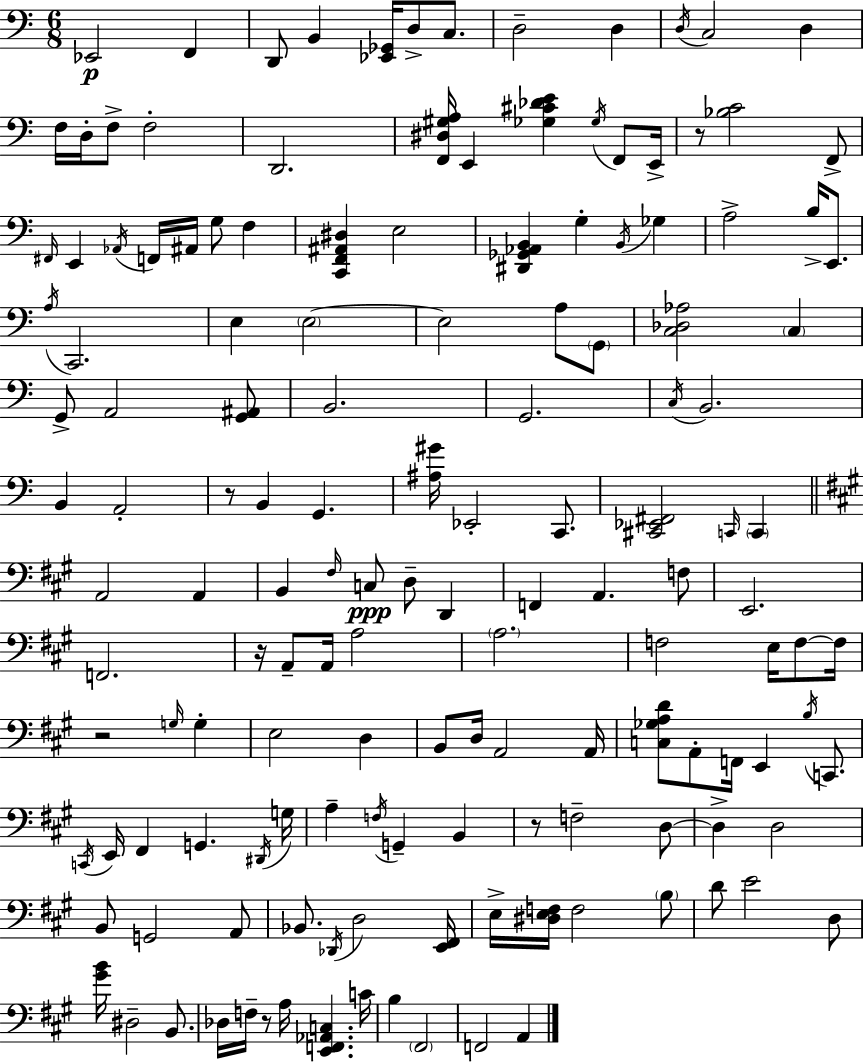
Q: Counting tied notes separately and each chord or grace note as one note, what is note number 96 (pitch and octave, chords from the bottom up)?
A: [C3,Gb3,A3,D4]